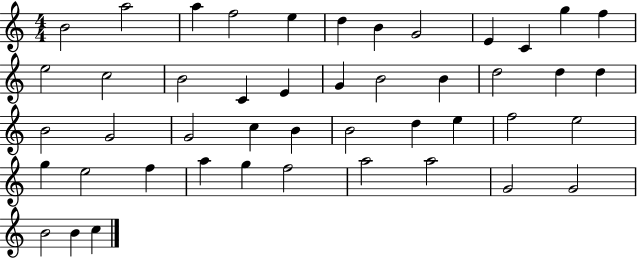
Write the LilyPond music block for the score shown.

{
  \clef treble
  \numericTimeSignature
  \time 4/4
  \key c \major
  b'2 a''2 | a''4 f''2 e''4 | d''4 b'4 g'2 | e'4 c'4 g''4 f''4 | \break e''2 c''2 | b'2 c'4 e'4 | g'4 b'2 b'4 | d''2 d''4 d''4 | \break b'2 g'2 | g'2 c''4 b'4 | b'2 d''4 e''4 | f''2 e''2 | \break g''4 e''2 f''4 | a''4 g''4 f''2 | a''2 a''2 | g'2 g'2 | \break b'2 b'4 c''4 | \bar "|."
}